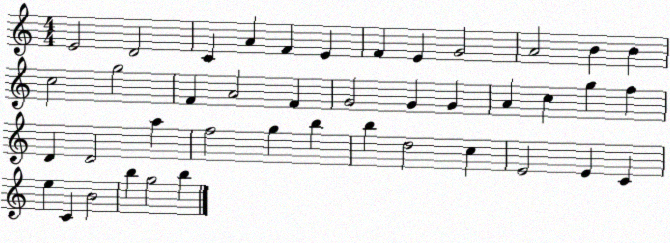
X:1
T:
M:4/4
L:1/8
K:C
E4 D4 | C2 A2 F2 E2 | F2 E2 G4 | A4 B2 B2 |
c4 g4 | F2 A4 F2 | G4 G2 G2 | A2 c2 g2 f2 |
D2 D4 a2 | f4 g2 b2 | b2 d4 c2 | E4 E2 C2 |
e2 C2 B4 | b2 g4 b2 |]